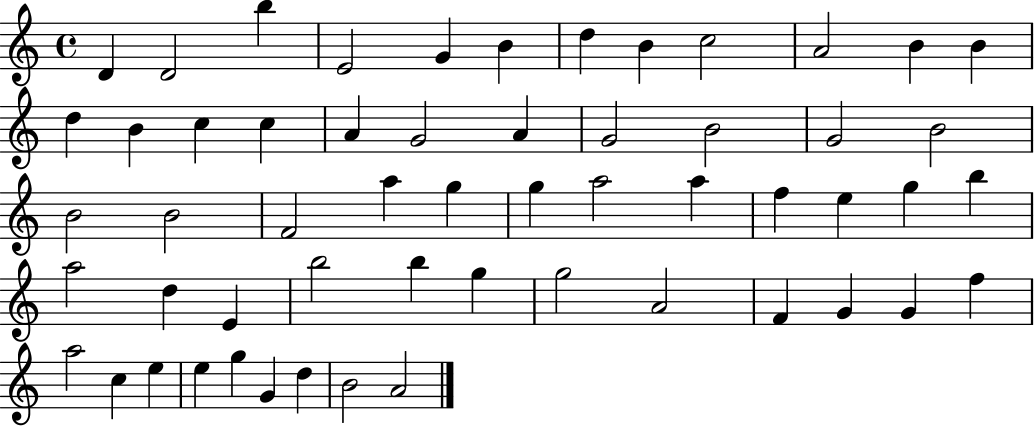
{
  \clef treble
  \time 4/4
  \defaultTimeSignature
  \key c \major
  d'4 d'2 b''4 | e'2 g'4 b'4 | d''4 b'4 c''2 | a'2 b'4 b'4 | \break d''4 b'4 c''4 c''4 | a'4 g'2 a'4 | g'2 b'2 | g'2 b'2 | \break b'2 b'2 | f'2 a''4 g''4 | g''4 a''2 a''4 | f''4 e''4 g''4 b''4 | \break a''2 d''4 e'4 | b''2 b''4 g''4 | g''2 a'2 | f'4 g'4 g'4 f''4 | \break a''2 c''4 e''4 | e''4 g''4 g'4 d''4 | b'2 a'2 | \bar "|."
}